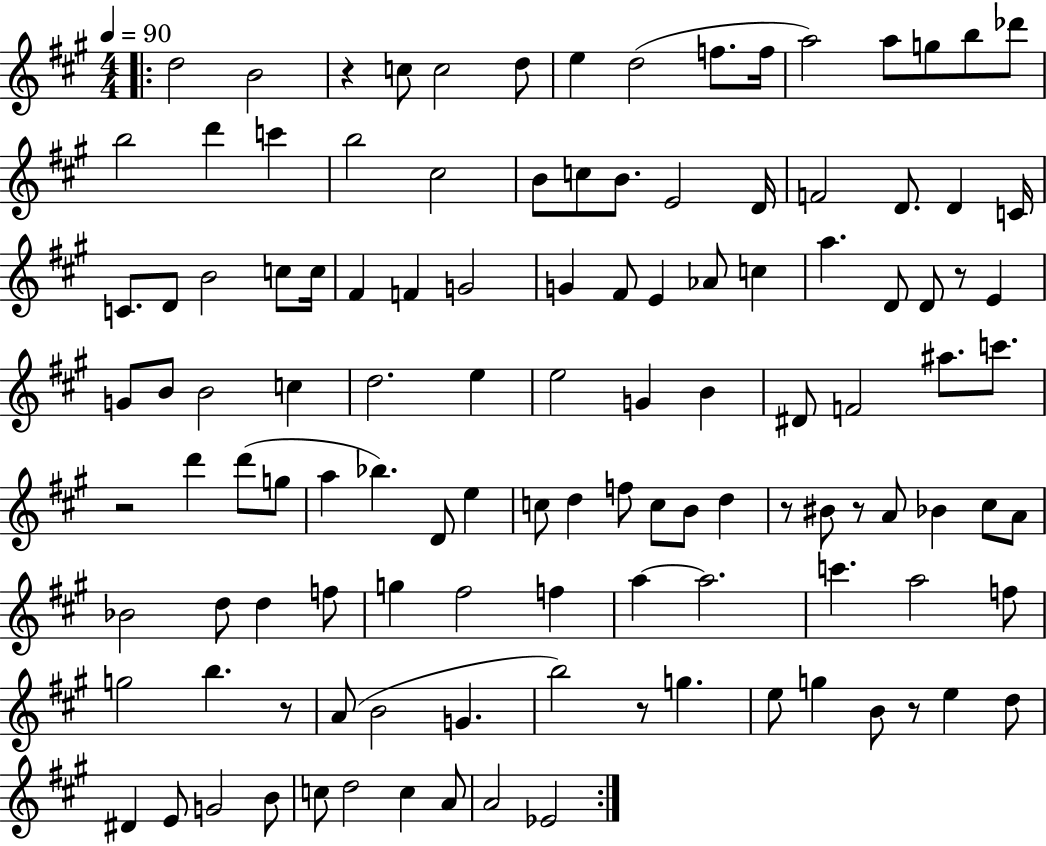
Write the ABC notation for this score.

X:1
T:
M:4/4
L:1/8
Q:1/4=90
K:A
|: d4 B4 | z2 =c =c4 d | e2 (d4 =f3/2 =f/2 | a4) a =g b _d' |
b4 d'2 =c'2 | b4 c4 | B =c B3/2 E4 D/2 | =F4 D3/2 D2 =C/2 |
=C3/2 D B4 =c =c/2 | F2 =F2 =G4 | =G2 F E2 _A =c2 | a3 D D z E2 |
=G B B4 =c2 | d6 e2 | e4 =G2 B2 | ^D =F4 ^a3/2 =c'3/2 |
z4 d'2 (d' =g | a2 _b3) D e2 | =c d2 =f =c B d2 | z ^B z A _B2 c A |
_B4 d d2 =f | =g2 f4 =f2 | a2- a6 | =c'3 a4 =f |
=g4 b3 z | (A B4 =G3 | b4) z =g3 | e =g2 B z e2 d |
^D2 E =G4 B | =c d4 =c2 A | A4 _E4 :|